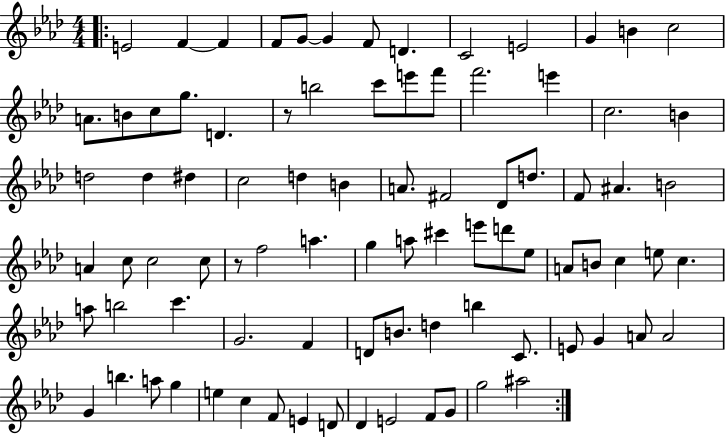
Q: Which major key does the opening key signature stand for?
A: Ab major